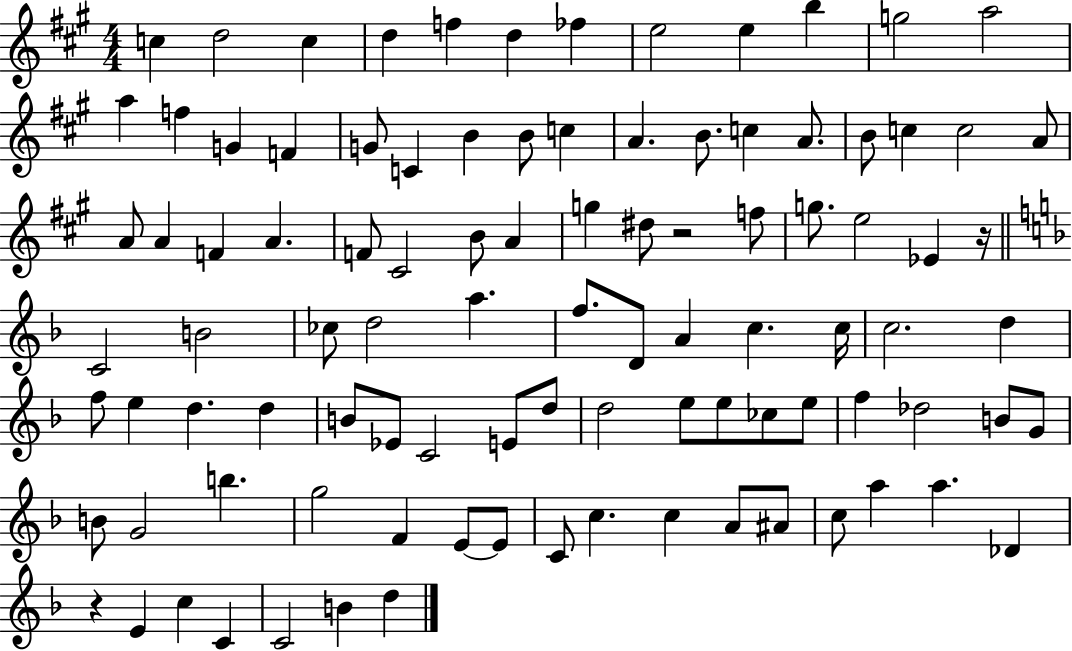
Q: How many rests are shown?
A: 3